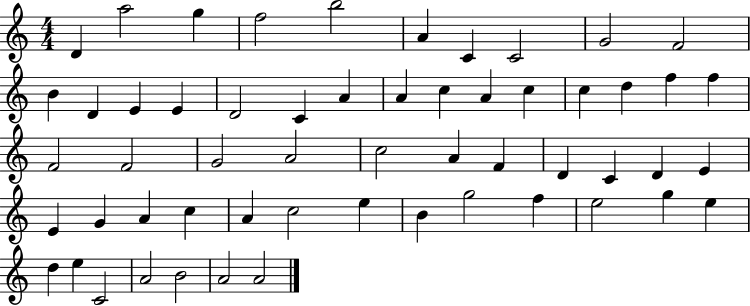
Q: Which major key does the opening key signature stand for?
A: C major